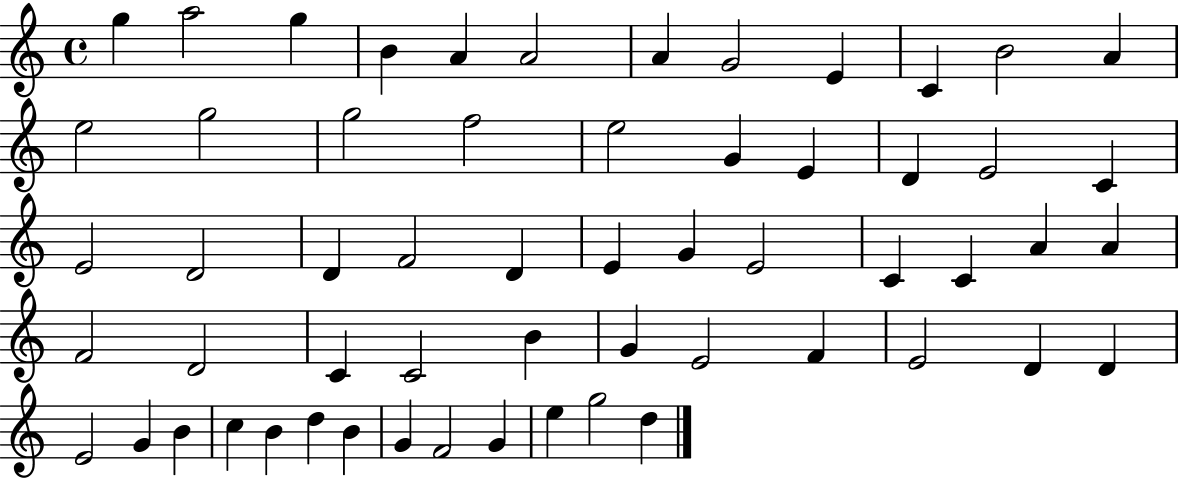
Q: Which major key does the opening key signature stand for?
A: C major